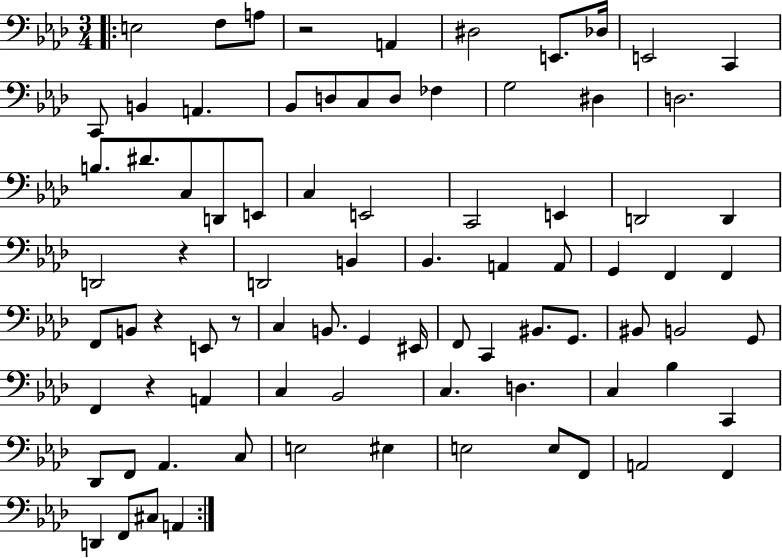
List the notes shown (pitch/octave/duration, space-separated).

E3/h F3/e A3/e R/h A2/q D#3/h E2/e. Db3/s E2/h C2/q C2/e B2/q A2/q. Bb2/e D3/e C3/e D3/e Fb3/q G3/h D#3/q D3/h. B3/e. D#4/e. C3/e D2/e E2/e C3/q E2/h C2/h E2/q D2/h D2/q D2/h R/q D2/h B2/q Bb2/q. A2/q A2/e G2/q F2/q F2/q F2/e B2/e R/q E2/e R/e C3/q B2/e. G2/q E#2/s F2/e C2/q B#2/e. G2/e. B#2/e B2/h G2/e F2/q R/q A2/q C3/q Bb2/h C3/q. D3/q. C3/q Bb3/q C2/q Db2/e F2/e Ab2/q. C3/e E3/h E#3/q E3/h E3/e F2/e A2/h F2/q D2/q F2/e C#3/e A2/q